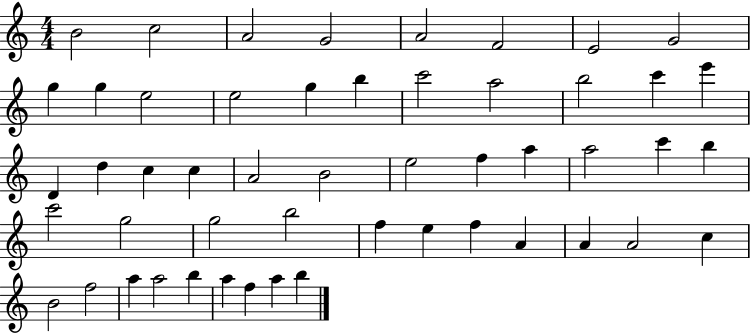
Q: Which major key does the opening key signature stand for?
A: C major